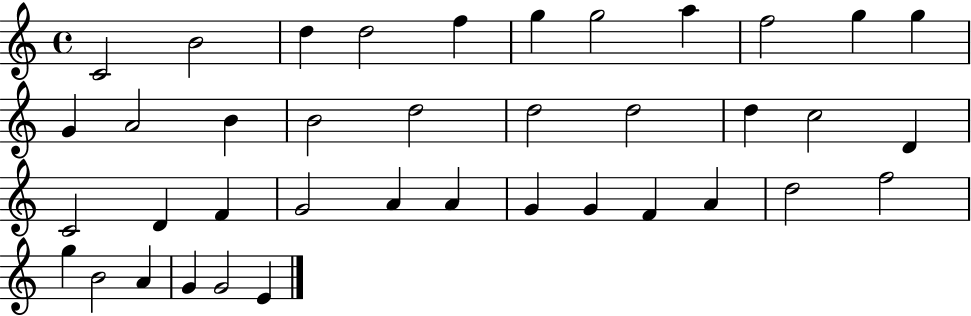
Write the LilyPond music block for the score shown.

{
  \clef treble
  \time 4/4
  \defaultTimeSignature
  \key c \major
  c'2 b'2 | d''4 d''2 f''4 | g''4 g''2 a''4 | f''2 g''4 g''4 | \break g'4 a'2 b'4 | b'2 d''2 | d''2 d''2 | d''4 c''2 d'4 | \break c'2 d'4 f'4 | g'2 a'4 a'4 | g'4 g'4 f'4 a'4 | d''2 f''2 | \break g''4 b'2 a'4 | g'4 g'2 e'4 | \bar "|."
}